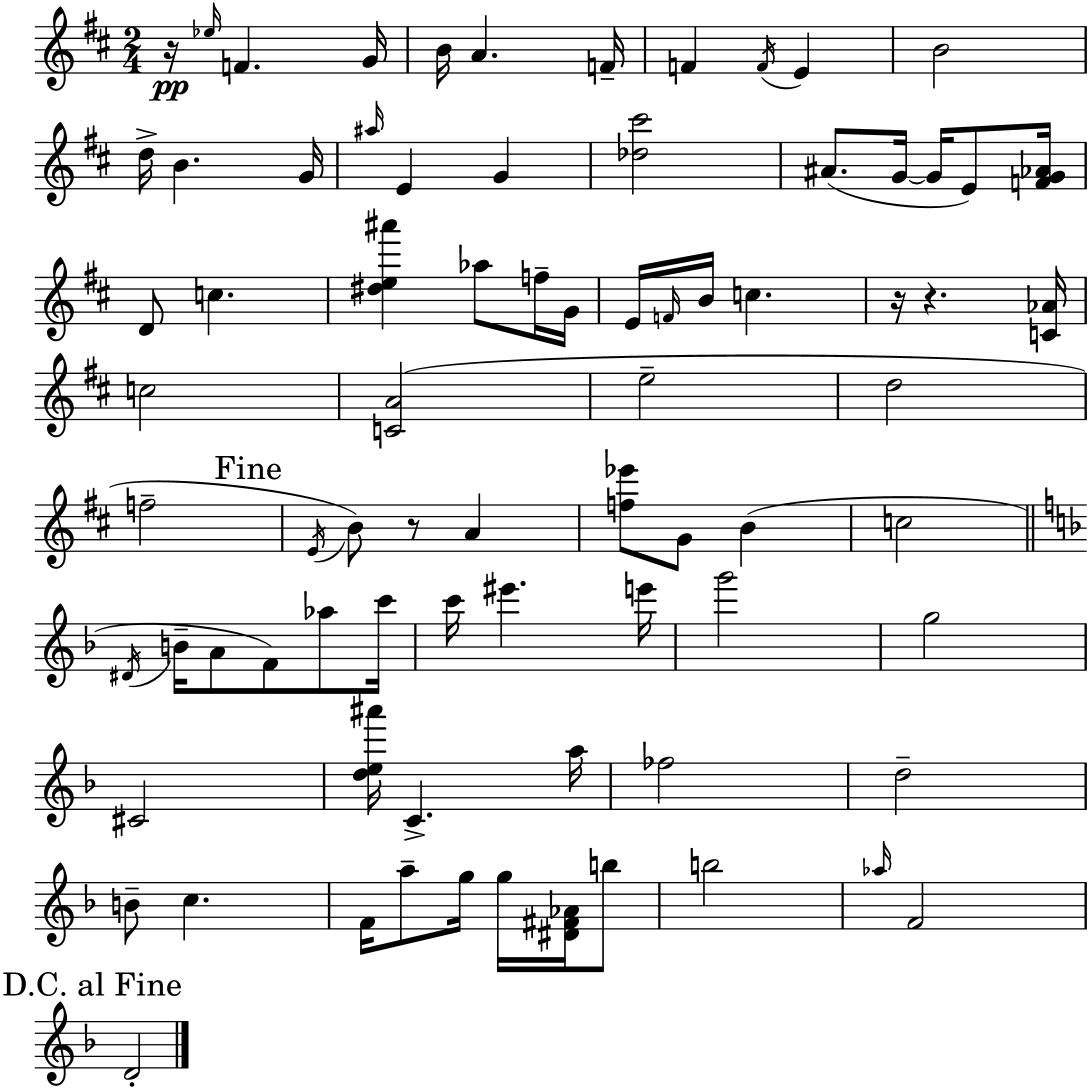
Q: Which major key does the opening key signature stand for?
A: D major